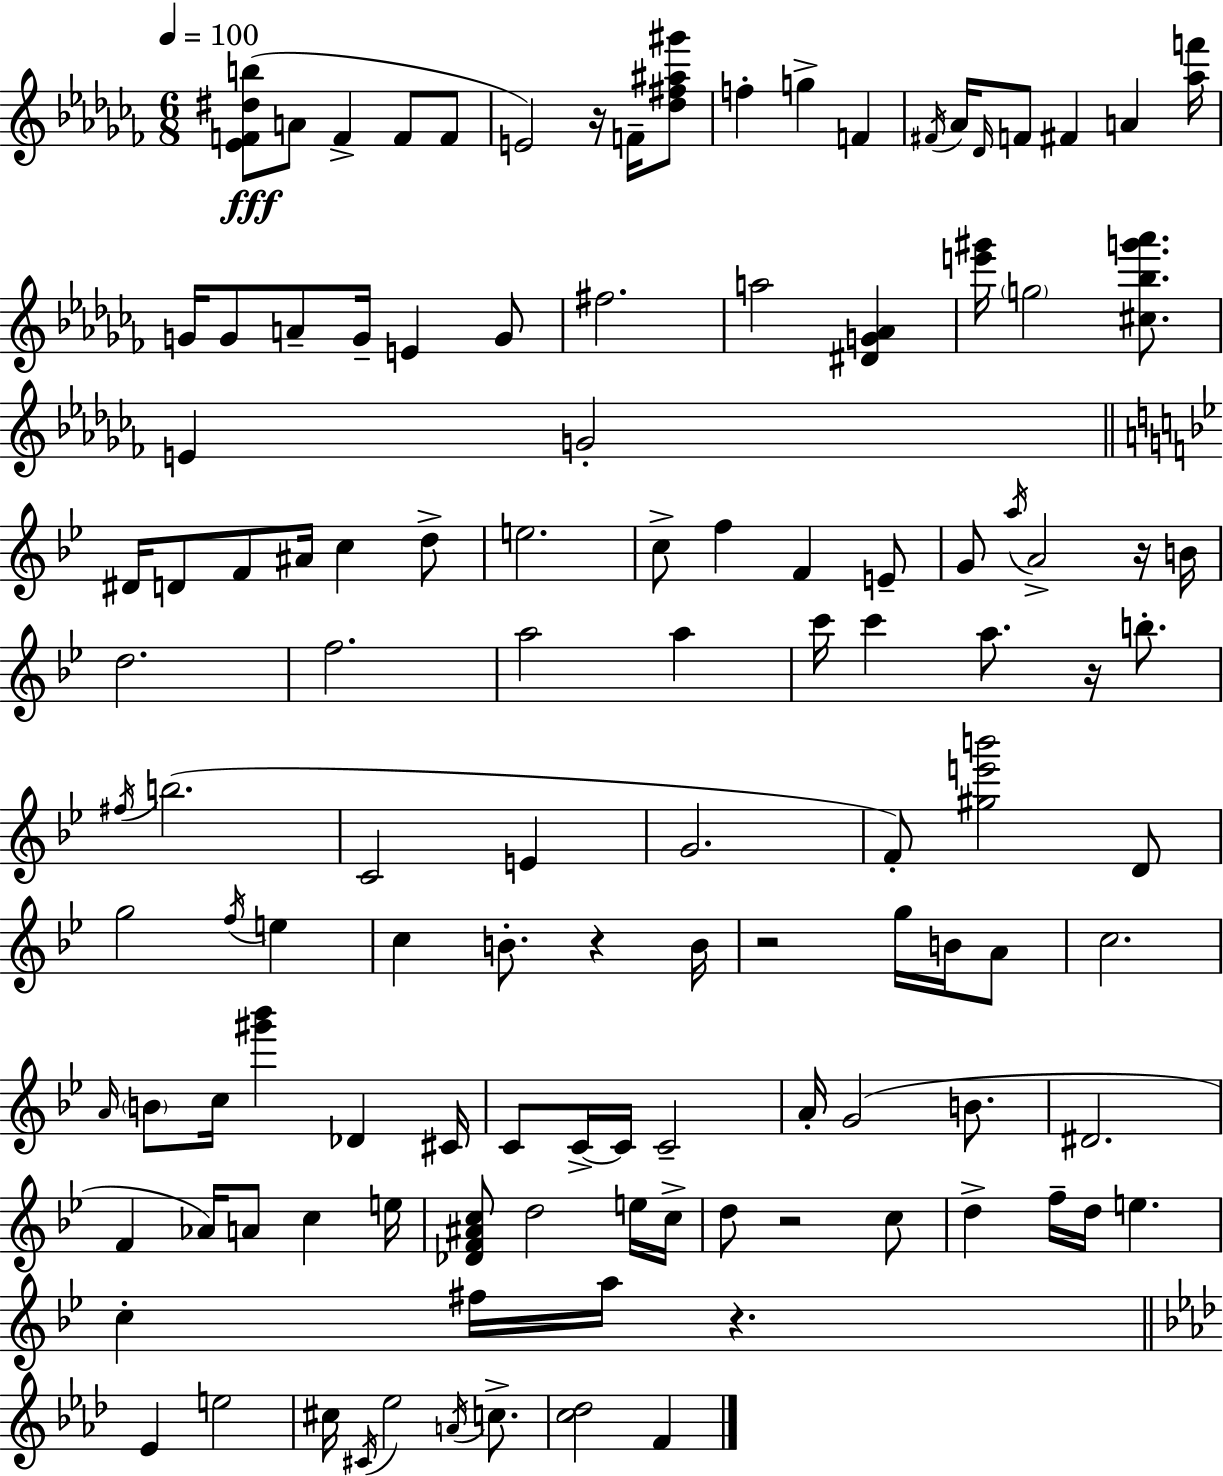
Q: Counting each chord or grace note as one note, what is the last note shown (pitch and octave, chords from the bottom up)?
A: F4